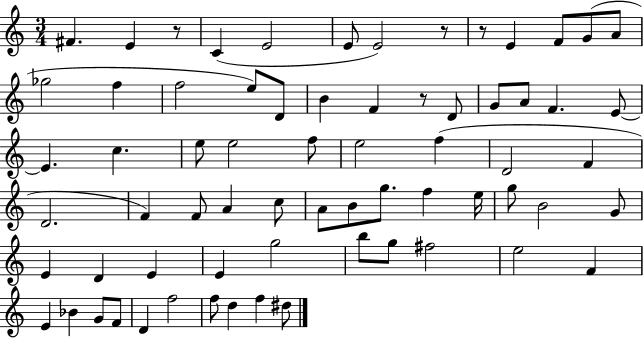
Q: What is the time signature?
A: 3/4